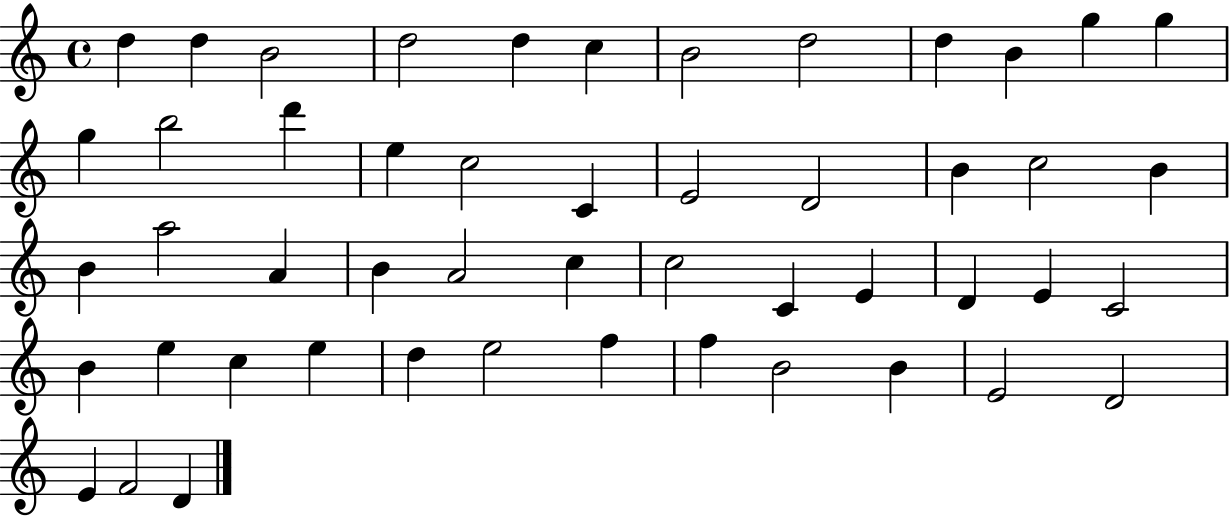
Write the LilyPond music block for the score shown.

{
  \clef treble
  \time 4/4
  \defaultTimeSignature
  \key c \major
  d''4 d''4 b'2 | d''2 d''4 c''4 | b'2 d''2 | d''4 b'4 g''4 g''4 | \break g''4 b''2 d'''4 | e''4 c''2 c'4 | e'2 d'2 | b'4 c''2 b'4 | \break b'4 a''2 a'4 | b'4 a'2 c''4 | c''2 c'4 e'4 | d'4 e'4 c'2 | \break b'4 e''4 c''4 e''4 | d''4 e''2 f''4 | f''4 b'2 b'4 | e'2 d'2 | \break e'4 f'2 d'4 | \bar "|."
}